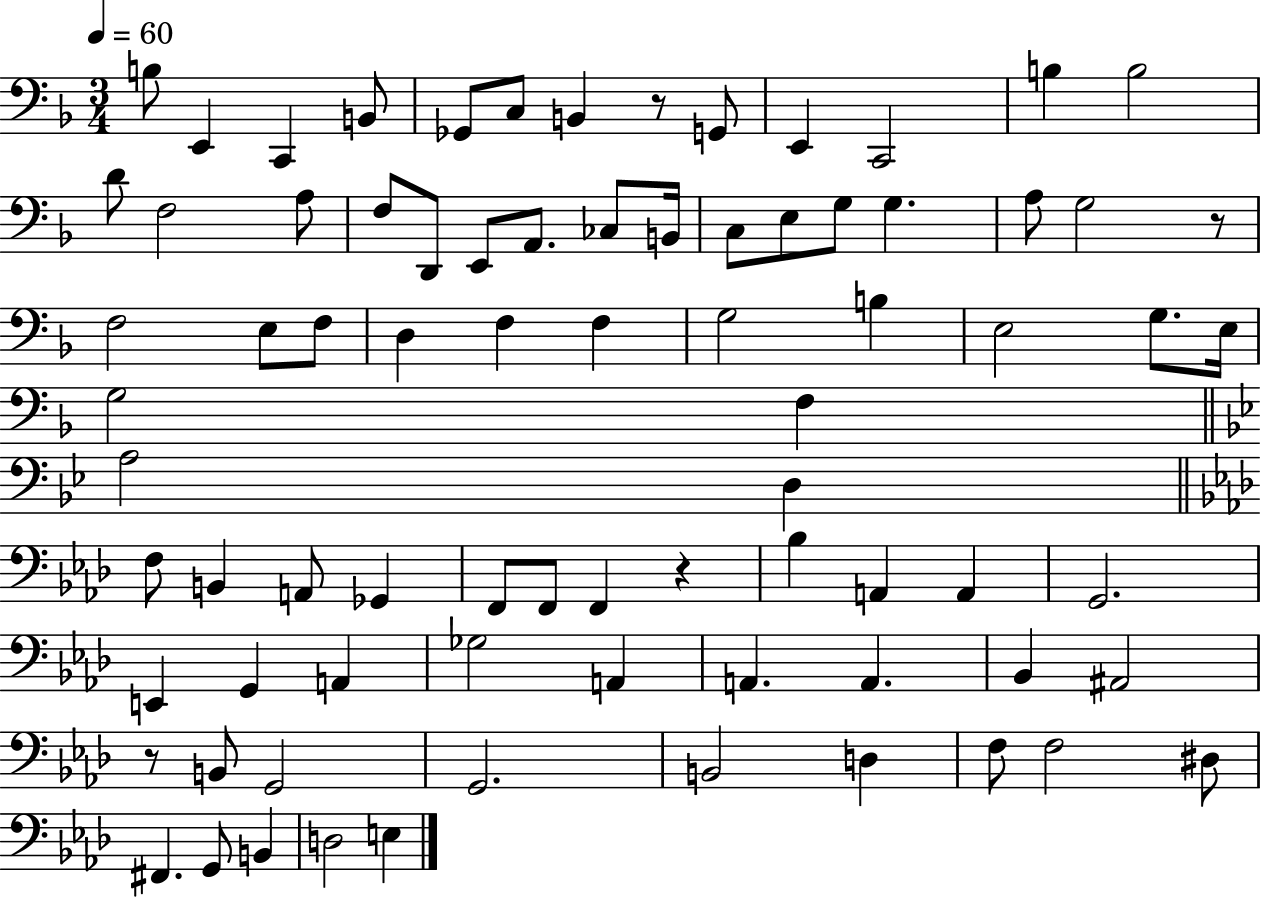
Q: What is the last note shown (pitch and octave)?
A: E3